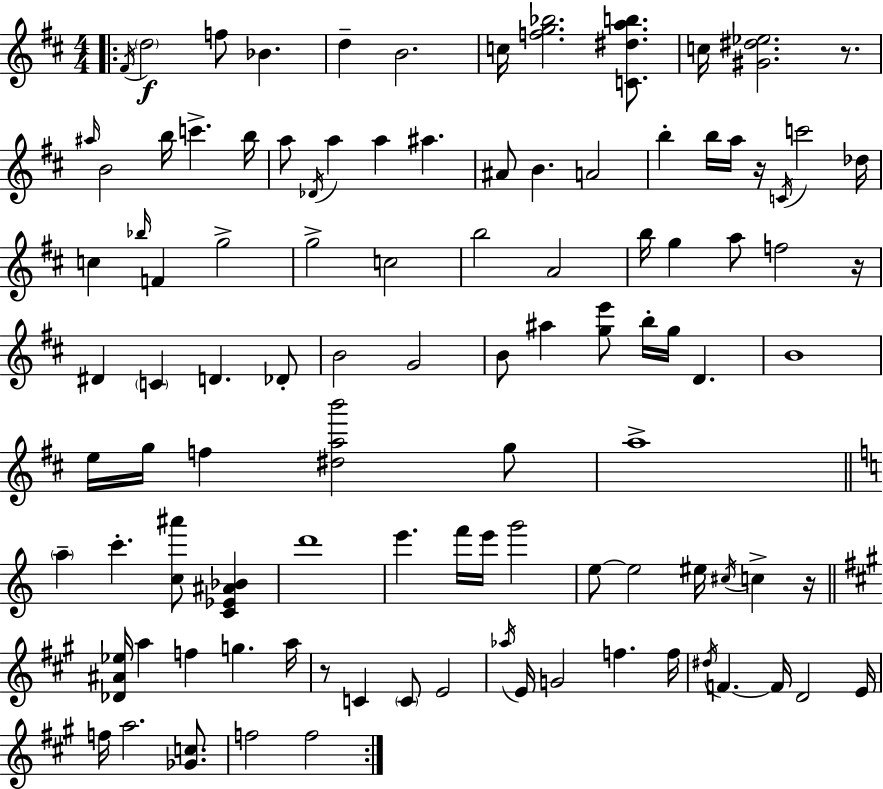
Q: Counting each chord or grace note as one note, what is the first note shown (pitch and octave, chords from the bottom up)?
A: F#4